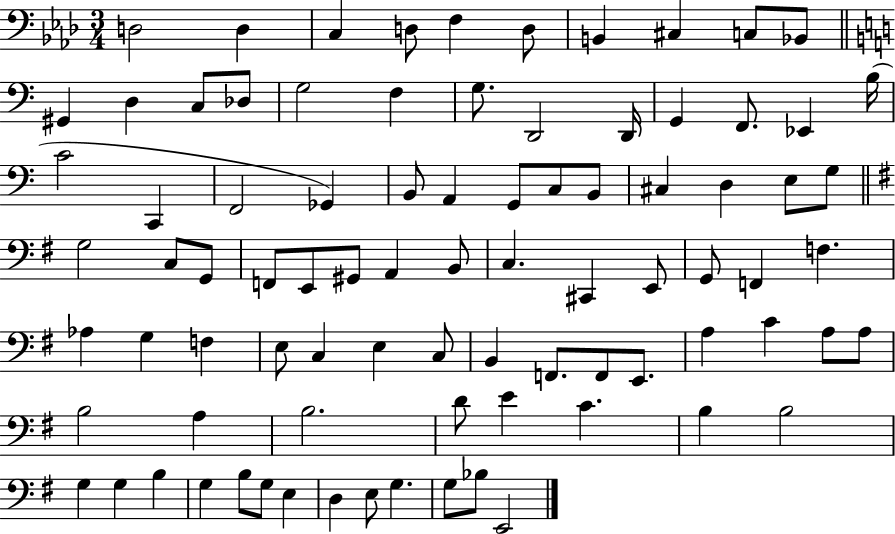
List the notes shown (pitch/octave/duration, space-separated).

D3/h D3/q C3/q D3/e F3/q D3/e B2/q C#3/q C3/e Bb2/e G#2/q D3/q C3/e Db3/e G3/h F3/q G3/e. D2/h D2/s G2/q F2/e. Eb2/q B3/s C4/h C2/q F2/h Gb2/q B2/e A2/q G2/e C3/e B2/e C#3/q D3/q E3/e G3/e G3/h C3/e G2/e F2/e E2/e G#2/e A2/q B2/e C3/q. C#2/q E2/e G2/e F2/q F3/q. Ab3/q G3/q F3/q E3/e C3/q E3/q C3/e B2/q F2/e. F2/e E2/e. A3/q C4/q A3/e A3/e B3/h A3/q B3/h. D4/e E4/q C4/q. B3/q B3/h G3/q G3/q B3/q G3/q B3/e G3/e E3/q D3/q E3/e G3/q. G3/e Bb3/e E2/h